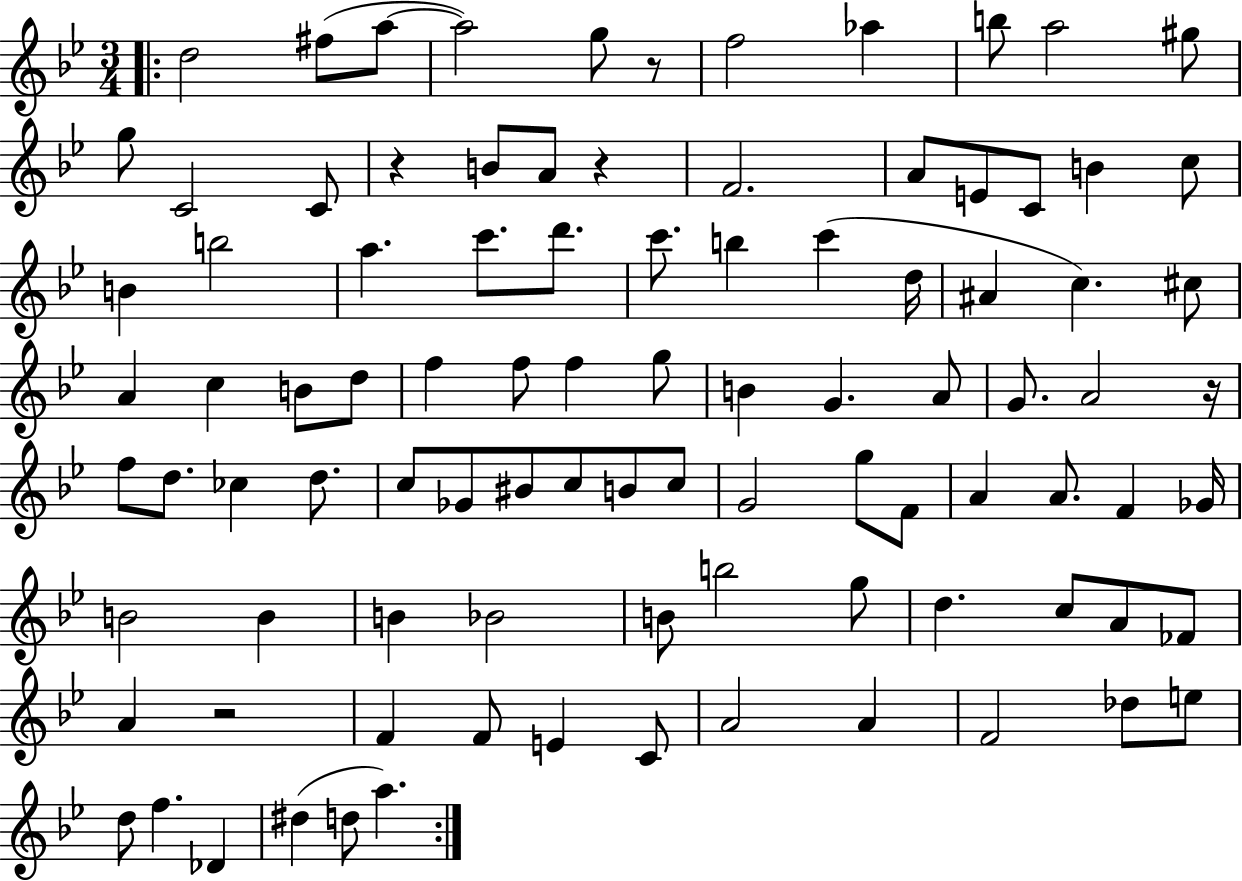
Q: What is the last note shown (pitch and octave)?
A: A5